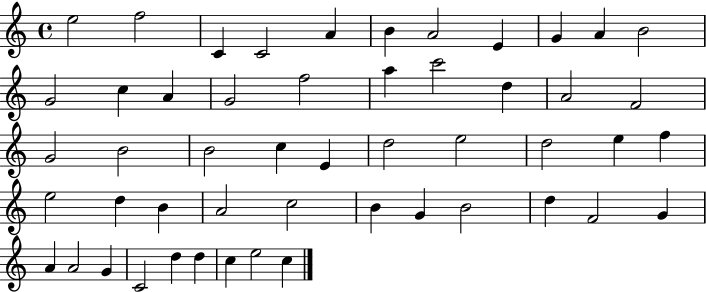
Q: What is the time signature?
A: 4/4